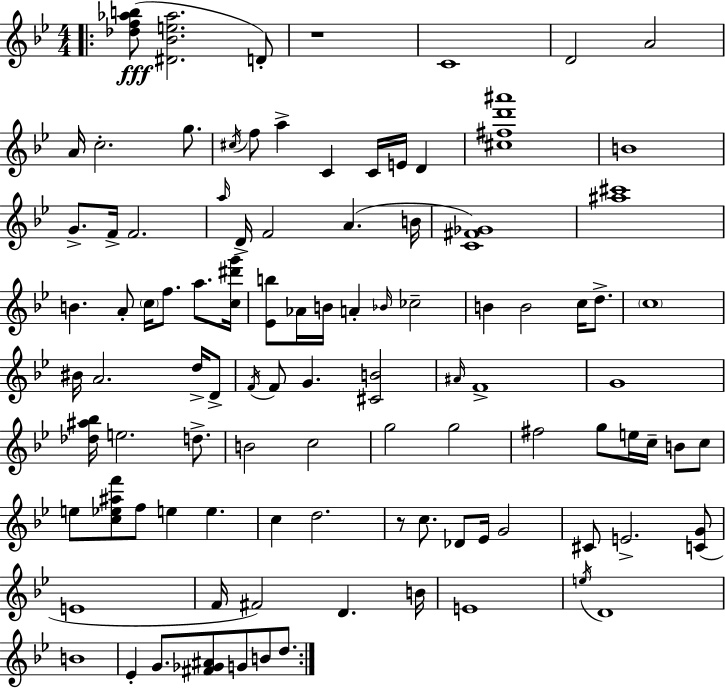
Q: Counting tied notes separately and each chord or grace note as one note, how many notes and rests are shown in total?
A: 100